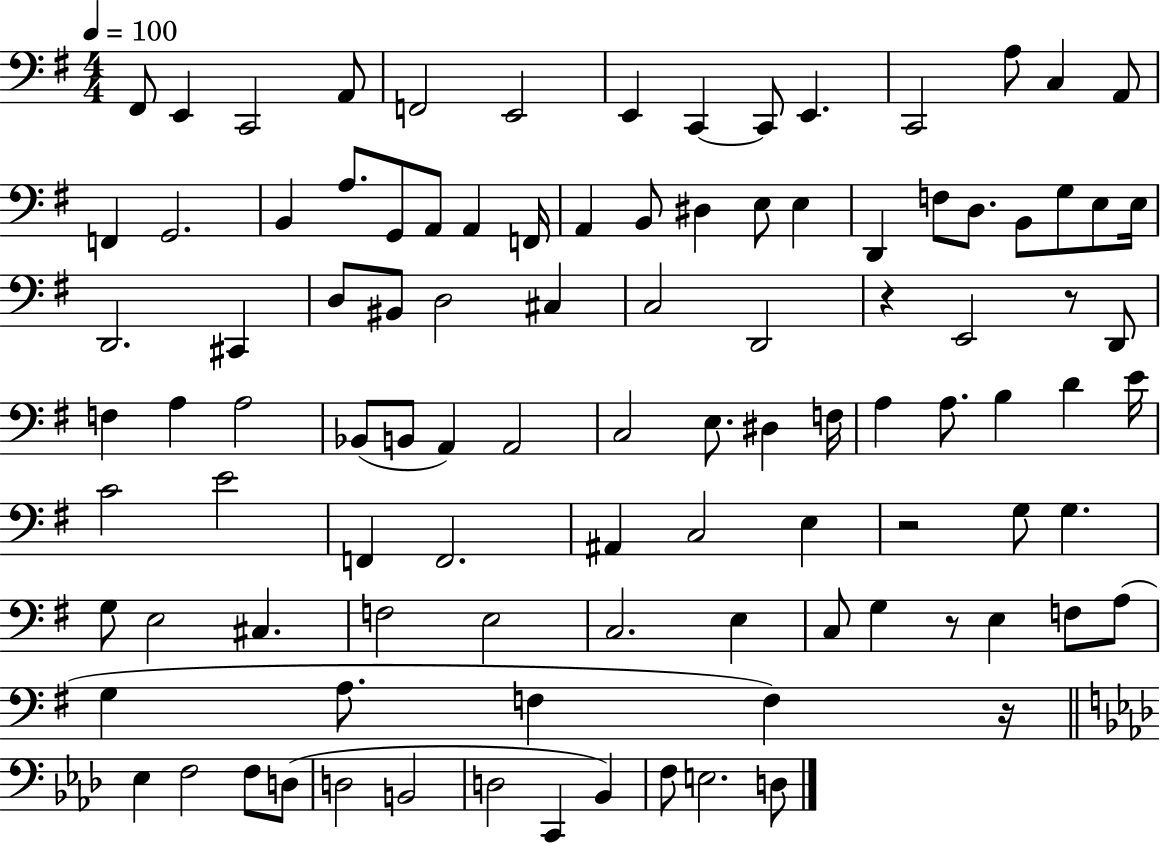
X:1
T:
M:4/4
L:1/8
Q:1/4=100
K:G clef=bass
F,, E,,2 C,,4 A,, | =F,,4 E,,4 | E,,2 C,,2- C,, E,,3 | C,,4 A, C,2 A,, |
=F,,2 G,,6 | B,,2 A,3/2 G,, A,, A,,2 =F,,/2 | A,,2 B,, ^D,2 E, E,2 | D,,2 =F, D,3/2 B,, G, E, E,/2 |
D,,6 ^C,,2 | D, ^B,, D,4 ^C,2 | C,4 D,,4 | z2 E,,4 z D,, |
=F,2 A,2 A,4 | (_B,, =B,, A,,2) A,,4 | C,4 E,3/2 ^D,2 =F,/2 | A,2 A,3/2 B,2 D2 E/2 |
C4 E4 | =F,,2 =F,,6 | ^A,,2 C,4 E,2 | z4 G, G,3 |
G, E,4 ^C,3 | =F,4 E,4 | C,6 E,2 | C, G,2 z E,2 =F, (A, |
G,2 A,3/2 =F,2 =F,2) z/2 ||
K:Fm clef=bass
E,2 F,4 F, (=D, | =D,4 =B,,4 | =D,4 C,,2 B,,2) | F, =E,6 =D, |]